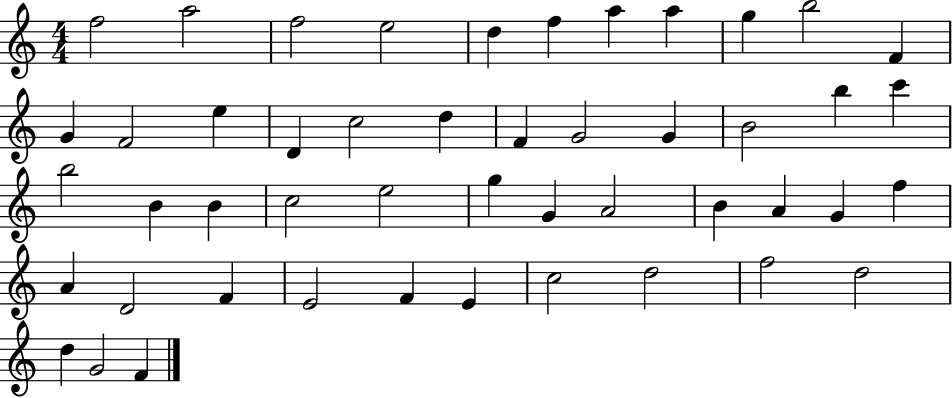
X:1
T:
M:4/4
L:1/8
K:C
f4 a4 | f4 e4 | d2 f2 a2 a2 | g2 b4 F2 |
G2 F4 e2 | D2 c4 d2 | F2 G4 G2 | B4 b2 c'2 |
b4 B2 B2 | c4 e4 | g2 G2 A4 | B2 A2 G2 f2 |
A2 D4 F2 | E4 F2 E2 | c4 d4 | f4 d4 |
d2 G4 F2 |]